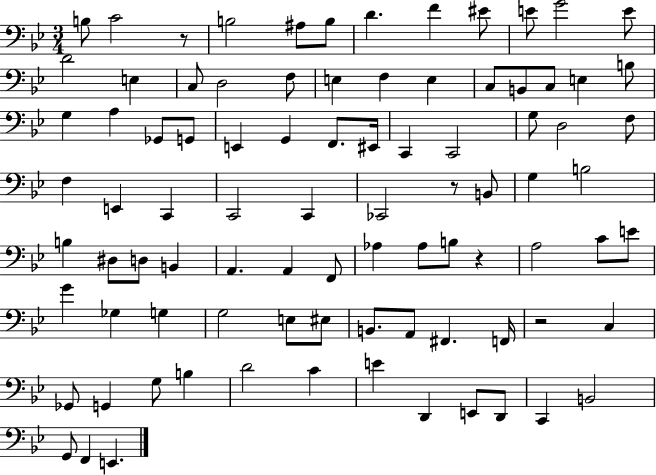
{
  \clef bass
  \numericTimeSignature
  \time 3/4
  \key bes \major
  b8 c'2 r8 | b2 ais8 b8 | d'4. f'4 eis'8 | e'8 g'2 e'8 | \break d'2 e4 | c8 d2 f8 | e4 f4 e4 | c8 b,8 c8 e4 b8 | \break g4 a4 ges,8 g,8 | e,4 g,4 f,8. eis,16 | c,4 c,2 | g8 d2 f8 | \break f4 e,4 c,4 | c,2 c,4 | ces,2 r8 b,8 | g4 b2 | \break b4 dis8 d8 b,4 | a,4. a,4 f,8 | aes4 aes8 b8 r4 | a2 c'8 e'8 | \break g'4 ges4 g4 | g2 e8 eis8 | b,8. a,8 fis,4. f,16 | r2 c4 | \break ges,8 g,4 g8 b4 | d'2 c'4 | e'4 d,4 e,8 d,8 | c,4 b,2 | \break g,8 f,4 e,4. | \bar "|."
}